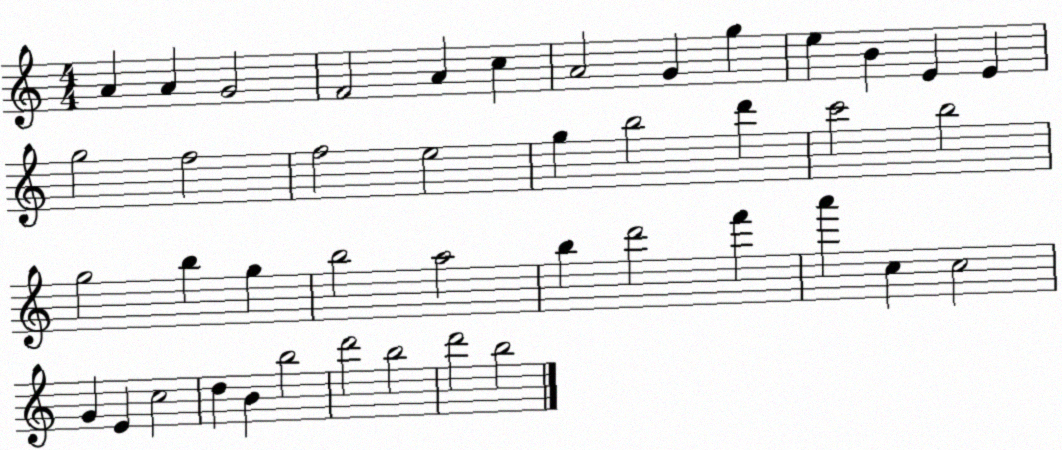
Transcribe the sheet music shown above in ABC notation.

X:1
T:
M:4/4
L:1/8
K:C
A2 A2 G4 | F4 A2 c2 | A4 G2 g2 | e2 B2 E2 E2 |
g4 f4 | f4 e4 | g2 b4 d'2 | c'4 b4 |
g4 b2 g2 | b4 a4 | b2 d'4 f'2 | a'2 c2 c4 |
G2 E2 c4 | d2 B2 b4 | d'4 b4 | d'4 b4 |]